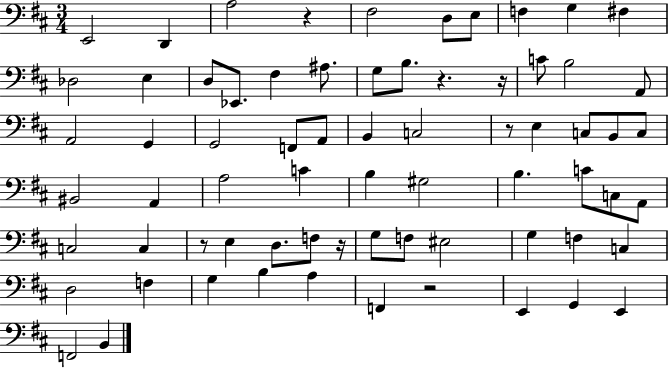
E2/h D2/q A3/h R/q F#3/h D3/e E3/e F3/q G3/q F#3/q Db3/h E3/q D3/e Eb2/e. F#3/q A#3/e. G3/e B3/e. R/q. R/s C4/e B3/h A2/e A2/h G2/q G2/h F2/e A2/e B2/q C3/h R/e E3/q C3/e B2/e C3/e B#2/h A2/q A3/h C4/q B3/q G#3/h B3/q. C4/e C3/e A2/e C3/h C3/q R/e E3/q D3/e. F3/e R/s G3/e F3/e E#3/h G3/q F3/q C3/q D3/h F3/q G3/q B3/q A3/q F2/q R/h E2/q G2/q E2/q F2/h B2/q